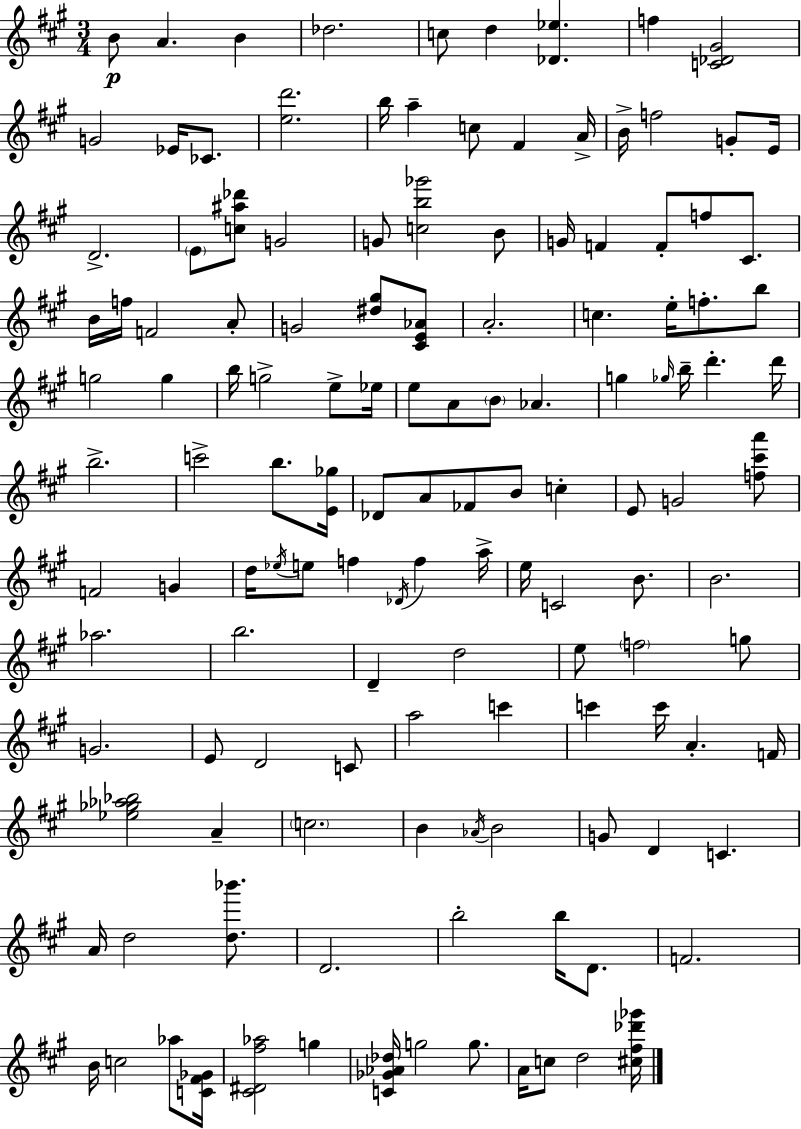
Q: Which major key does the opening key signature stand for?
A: A major